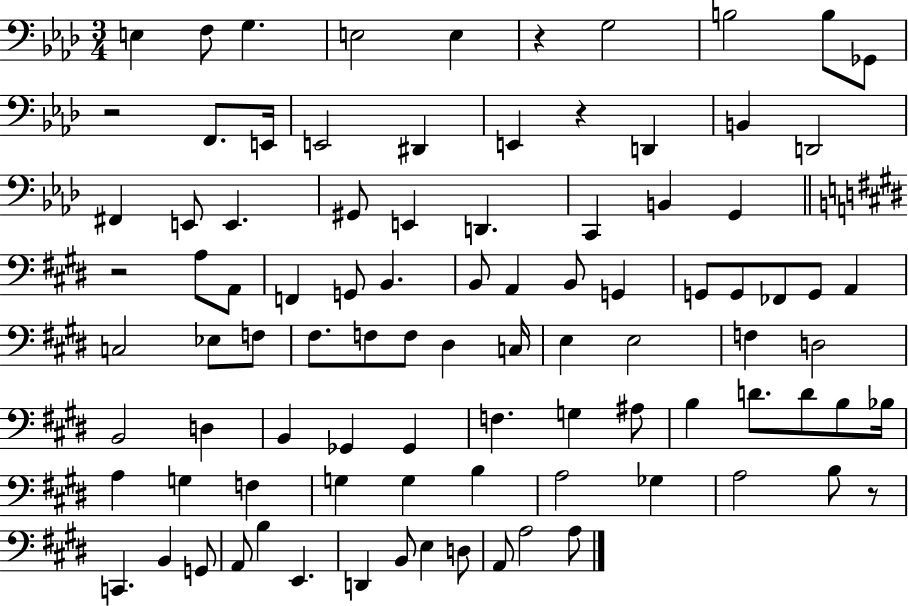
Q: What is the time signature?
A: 3/4